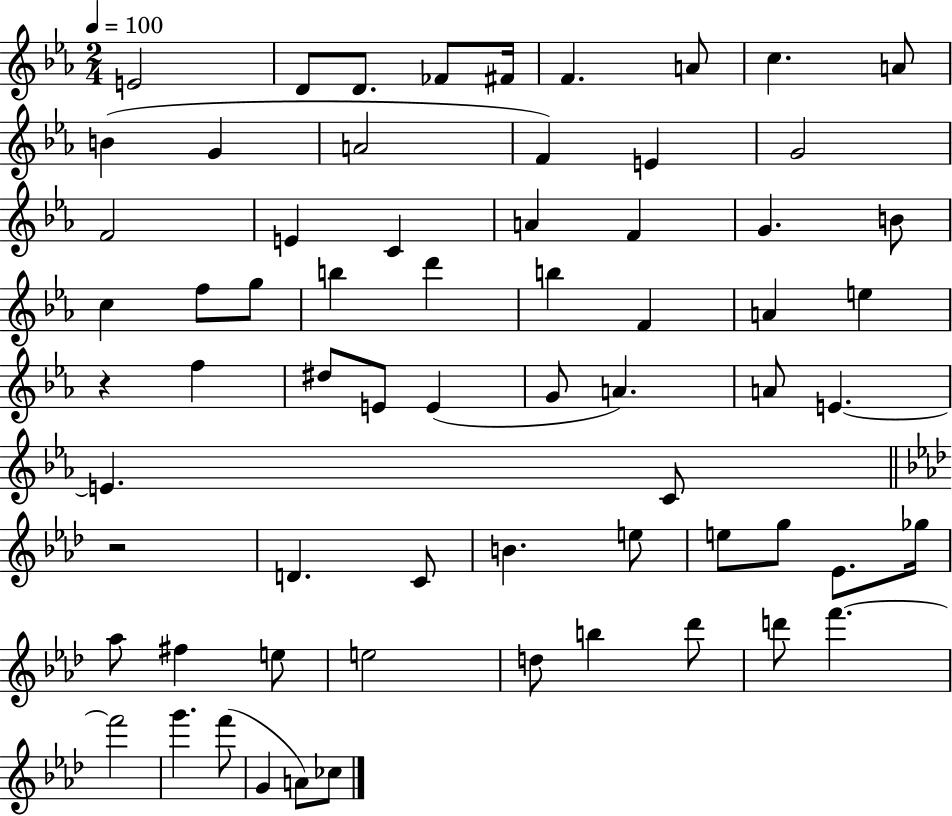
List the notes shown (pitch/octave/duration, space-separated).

E4/h D4/e D4/e. Fb4/e F#4/s F4/q. A4/e C5/q. A4/e B4/q G4/q A4/h F4/q E4/q G4/h F4/h E4/q C4/q A4/q F4/q G4/q. B4/e C5/q F5/e G5/e B5/q D6/q B5/q F4/q A4/q E5/q R/q F5/q D#5/e E4/e E4/q G4/e A4/q. A4/e E4/q. E4/q. C4/e R/h D4/q. C4/e B4/q. E5/e E5/e G5/e Eb4/e. Gb5/s Ab5/e F#5/q E5/e E5/h D5/e B5/q Db6/e D6/e F6/q. F6/h G6/q. F6/e G4/q A4/e Cb5/e